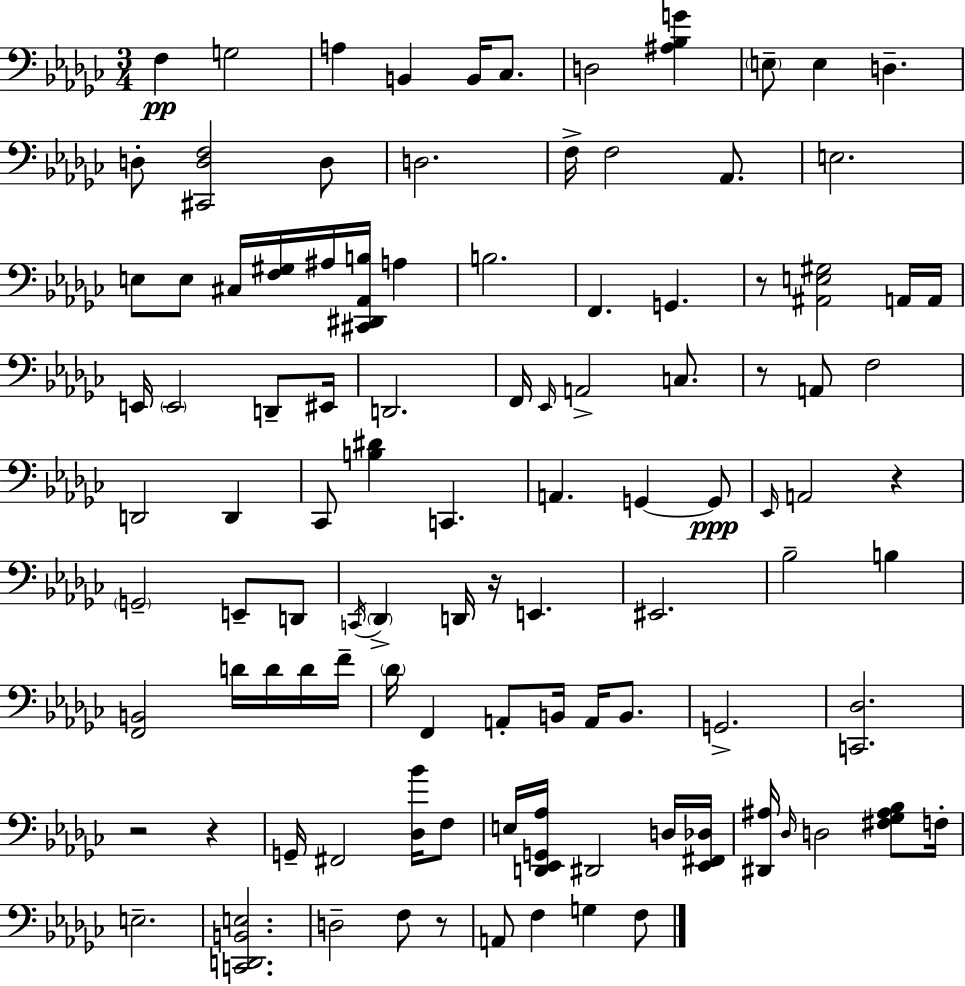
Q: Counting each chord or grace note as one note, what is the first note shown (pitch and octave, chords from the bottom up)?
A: F3